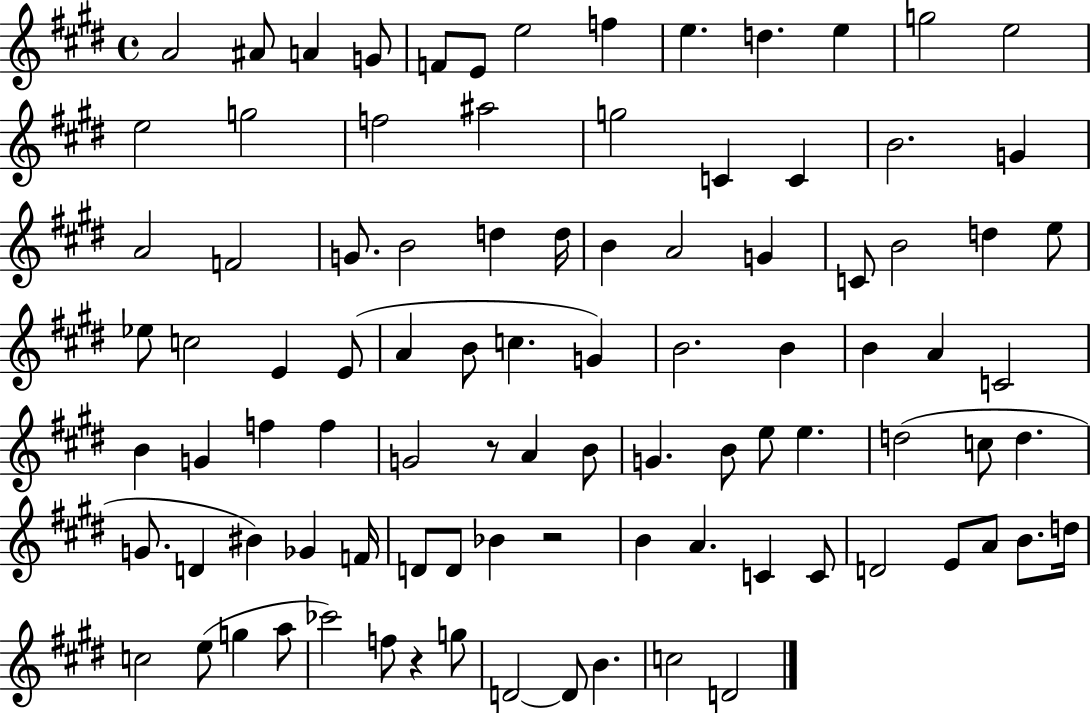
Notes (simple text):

A4/h A#4/e A4/q G4/e F4/e E4/e E5/h F5/q E5/q. D5/q. E5/q G5/h E5/h E5/h G5/h F5/h A#5/h G5/h C4/q C4/q B4/h. G4/q A4/h F4/h G4/e. B4/h D5/q D5/s B4/q A4/h G4/q C4/e B4/h D5/q E5/e Eb5/e C5/h E4/q E4/e A4/q B4/e C5/q. G4/q B4/h. B4/q B4/q A4/q C4/h B4/q G4/q F5/q F5/q G4/h R/e A4/q B4/e G4/q. B4/e E5/e E5/q. D5/h C5/e D5/q. G4/e. D4/q B#4/q Gb4/q F4/s D4/e D4/e Bb4/q R/h B4/q A4/q. C4/q C4/e D4/h E4/e A4/e B4/e. D5/s C5/h E5/e G5/q A5/e Cb6/h F5/e R/q G5/e D4/h D4/e B4/q. C5/h D4/h